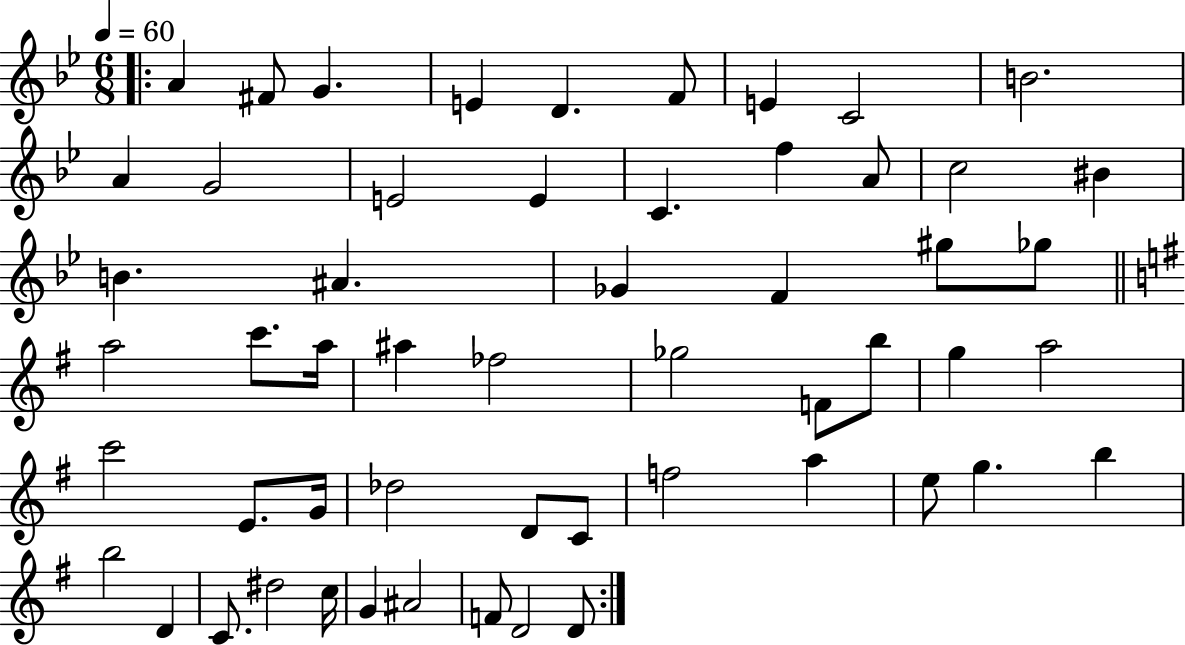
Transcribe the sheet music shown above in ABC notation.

X:1
T:
M:6/8
L:1/8
Q:1/4=60
K:Bb
|: A2 ^F G3 | =E2 D3 F | =E2 C4 | =B6 |
A2 G4 | =E4 =E2 | C3 f2 A | c4 ^B2 |
=B3 ^A3 | _G2 F2 ^g _g ||
K:G
a4 c'3/2 a/2 | ^a2 _f4 | _g4 =F b | g2 a4 |
c'4 E3/2 G/2 | _d4 =D C | =f4 a2 | e g3 b2 |
b4 D2 | C3/2 ^d4 c/2 | G2 ^A4 | =F D4 D :|